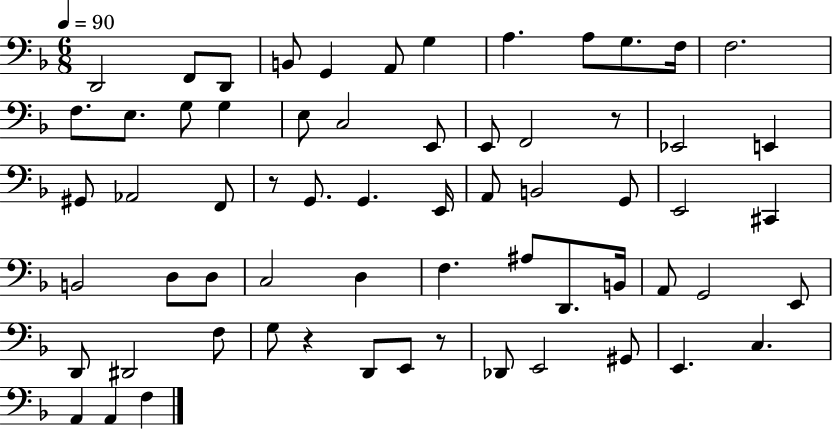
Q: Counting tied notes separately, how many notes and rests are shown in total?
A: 64